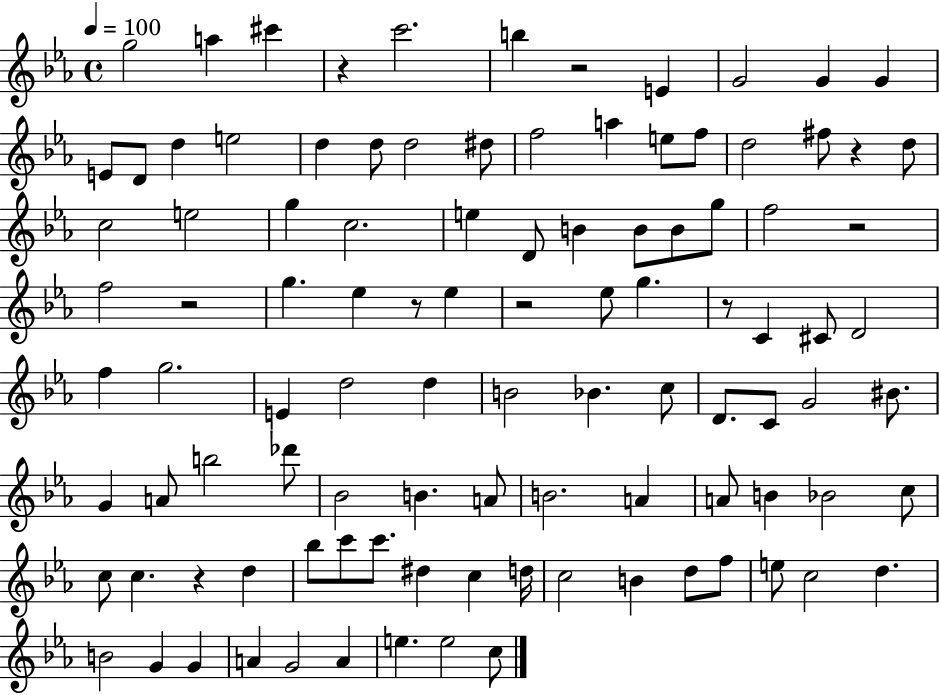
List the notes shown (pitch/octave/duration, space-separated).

G5/h A5/q C#6/q R/q C6/h. B5/q R/h E4/q G4/h G4/q G4/q E4/e D4/e D5/q E5/h D5/q D5/e D5/h D#5/e F5/h A5/q E5/e F5/e D5/h F#5/e R/q D5/e C5/h E5/h G5/q C5/h. E5/q D4/e B4/q B4/e B4/e G5/e F5/h R/h F5/h R/h G5/q. Eb5/q R/e Eb5/q R/h Eb5/e G5/q. R/e C4/q C#4/e D4/h F5/q G5/h. E4/q D5/h D5/q B4/h Bb4/q. C5/e D4/e. C4/e G4/h B#4/e. G4/q A4/e B5/h Db6/e Bb4/h B4/q. A4/e B4/h. A4/q A4/e B4/q Bb4/h C5/e C5/e C5/q. R/q D5/q Bb5/e C6/e C6/e. D#5/q C5/q D5/s C5/h B4/q D5/e F5/e E5/e C5/h D5/q. B4/h G4/q G4/q A4/q G4/h A4/q E5/q. E5/h C5/e